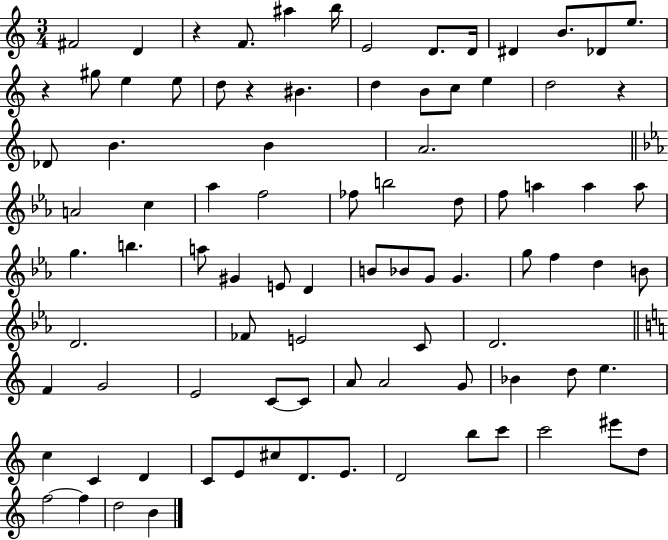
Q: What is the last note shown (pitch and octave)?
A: B4